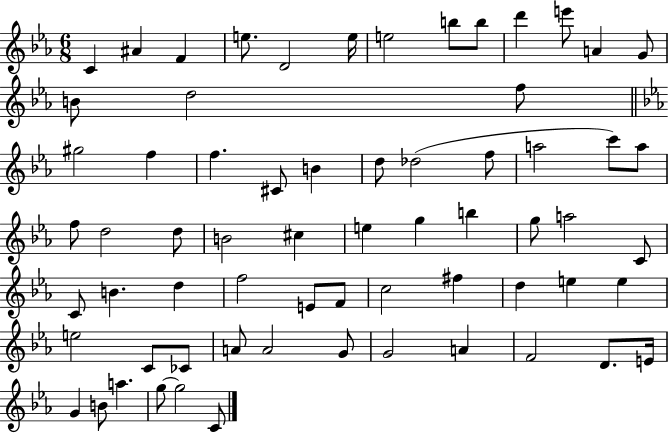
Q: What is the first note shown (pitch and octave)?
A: C4